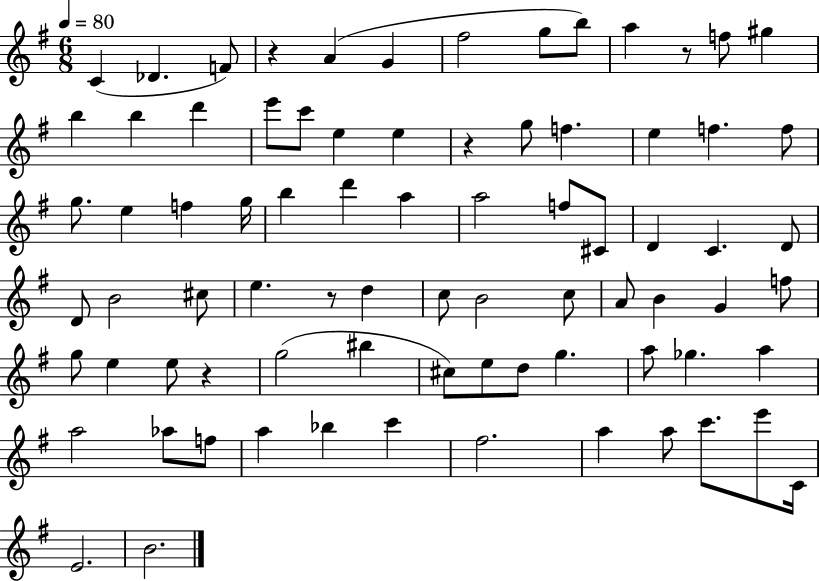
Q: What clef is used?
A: treble